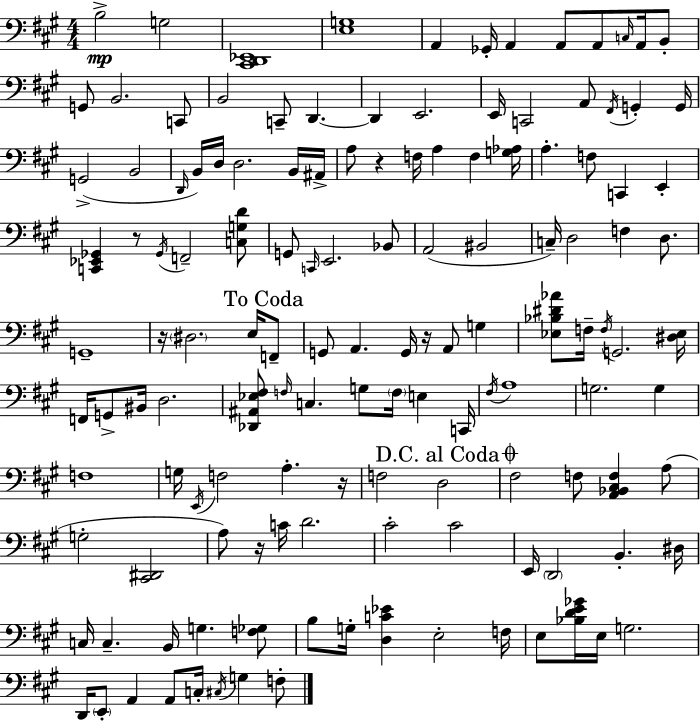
B3/h G3/h [C#2,D2,Eb2]/w [E3,G3]/w A2/q Gb2/s A2/q A2/e A2/e {C3/s} A2/s B2/e G2/e B2/h. C2/e B2/h C2/e D2/q. D2/q E2/h. E2/s C2/h A2/e {F#2/s} G2/q G2/s G2/h B2/h {D2/s} B2/s D3/s D3/h. B2/s A#2/s A3/e R/q F3/s A3/q F3/q [G3,Ab3]/s A3/q. F3/e C2/q E2/q [C2,Eb2,Gb2]/q R/e {Gb2/s} F2/h [C3,G3,D4]/e G2/e {C2/s} E2/h. Bb2/e A2/h B#2/h C3/s D3/h F3/q D3/e. G2/w R/s D#3/h. E3/s F2/e G2/e A2/q. G2/s R/s A2/e G3/q [Eb3,Bb3,D#4,Ab4]/e F3/s {F3/s} G2/h. [D#3,Eb3]/s F2/s G2/e B#2/s D3/h. [Db2,A#2,Eb3,F#3]/e {F3/s} C3/q. G3/e F3/s E3/q C2/s {F#3/s} A3/w G3/h. G3/q F3/w G3/s {E2/s} F3/h A3/q. R/s F3/h D3/h F#3/h F3/e [A2,Bb2,C#3,F3]/q A3/e G3/h [C#2,D#2]/h A3/e R/s C4/s D4/h. C#4/h C#4/h E2/s D2/h B2/q. D#3/s C3/s C3/q. B2/s G3/q. [F3,Gb3]/e B3/e G3/s [D3,C4,Eb4]/q E3/h F3/s E3/e [Bb3,D4,E4,Gb4]/s E3/s G3/h. D2/s E2/e A2/q A2/e C3/s {C#3/s} G3/q F3/e